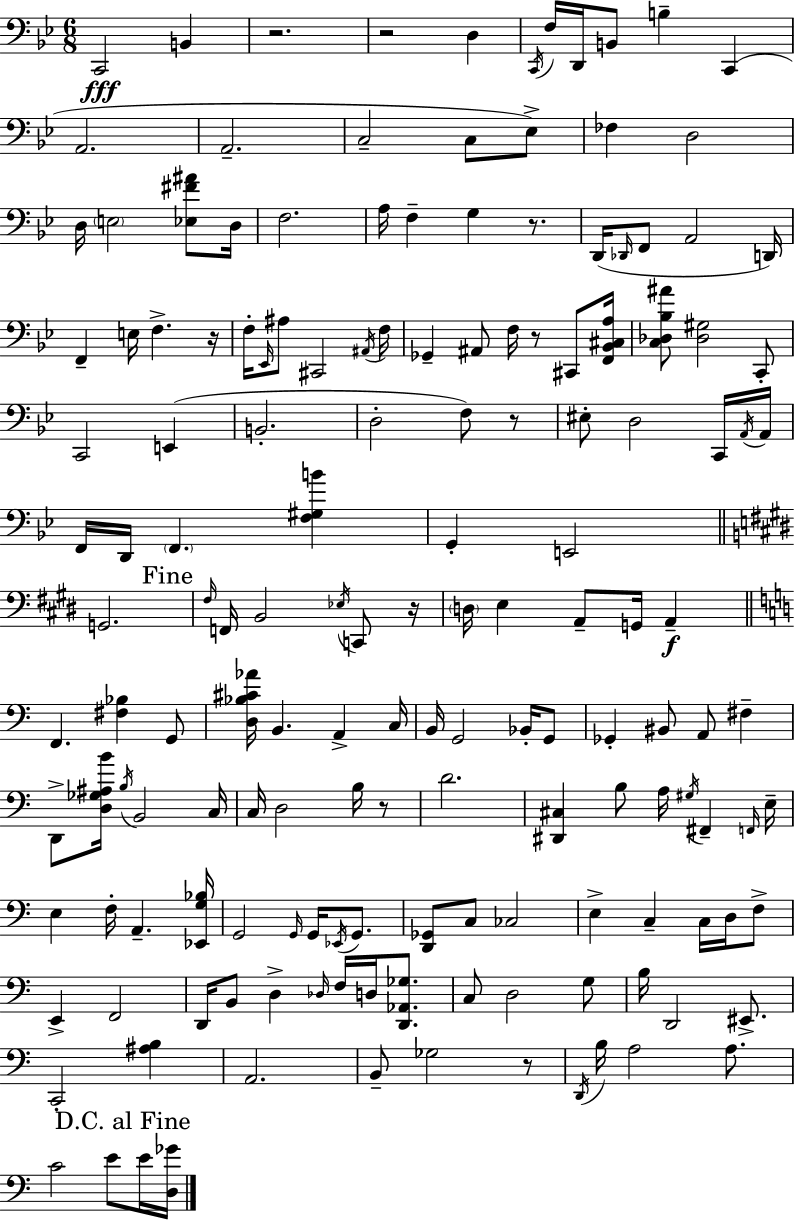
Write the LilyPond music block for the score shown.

{
  \clef bass
  \numericTimeSignature
  \time 6/8
  \key g \minor
  c,2\fff b,4 | r2. | r2 d4 | \acciaccatura { c,16 } f16 d,16 b,8 b4-- c,4( | \break a,2. | a,2.-- | c2-- c8 ees8->) | fes4 d2 | \break d16 \parenthesize e2 <ees fis' ais'>8 d16 | f2. | a16 f4-- g4 r8. | d,16( \grace { des,16 } f,8 a,2 d,16) | \break f,4-- e16 f4.-> r16 | f16-. \grace { ees,16 } ais8 cis,2 \acciaccatura { ais,16 } f16 | ges,4-- ais,8 f16 r8 cis,8 <f, bes, cis a>16 | <c des bes ais'>8 <des gis>2 c,8-. | \break c,2 e,4( | b,2.-. | d2-. f8) r8 | eis8-. d2 c,16 \acciaccatura { a,16 } a,16 | \break f,16 d,16 \parenthesize f,4. <f gis b'>4 | g,4-. e,2 | \bar "||" \break \key e \major g,2. | \once \override Score.RehearsalMark.break-visibility = #begin-of-line-invisible \once \override Score.RehearsalMark.self-alignment-X = #RIGHT \mark "Fine" \grace { fis16 } f,16 b,2 \acciaccatura { ees16 } c,8 r16 | \parenthesize d16 e4 a,8-- g,16 a,4--\f | \bar "||" \break \key c \major f,4. <fis bes>4 g,8 | <d bes cis' aes'>16 b,4. a,4-> c16 | b,16 g,2 bes,16-. g,8 | ges,4-. bis,8 a,8 fis4-- | \break d,8-> <d ges ais b'>16 \acciaccatura { b16 } b,2 c16 | c16 d2 b16 r8 | d'2. | <dis, cis>4 b8 a16 \acciaccatura { gis16 } fis,4-- \grace { f,16 } e16-- | \break e4 f16-. a,4.-- <ees, g bes>16 | g,2 \grace { g,16 } g,16 \acciaccatura { ees,16 } g,8. | <d, ges,>8 c8 ces2 | e4-> c4-- c16 d16 f8-> | \break e,4-> f,2 | d,16 b,8 d4-> \grace { des16 } f16 d16 <d, aes, ges>8. | c8 d2 g8 | b16 d,2 eis,8.-> | \break c,2-. <ais b>4 | a,2. | b,8-- ges2 r8 | \acciaccatura { d,16 } b16 a2 a8. | \break c'2 e'8 e'16 <d ges'>16 | \once \override Score.RehearsalMark.break-visibility = #begin-of-line-invisible \once \override Score.RehearsalMark.self-alignment-X = #RIGHT \mark "D.C. al Fine" \bar "|."
}